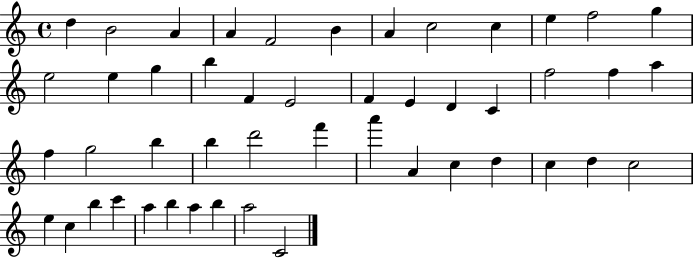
X:1
T:
M:C
L:1/8
K:C
d2 B4 A2 | A2 F4 B2 | A2 c4 c2 | e2 f4 g2 |
e4 e2 g2 | b2 F2 E4 | F2 E2 D2 C2 | f4 f2 a2 |
f2 g4 b2 | b2 d'4 f'2 | a'2 A2 c2 d2 | c2 d2 c4 |
e2 c2 b2 c'2 | a2 b2 a2 b2 | a4 C4 |]